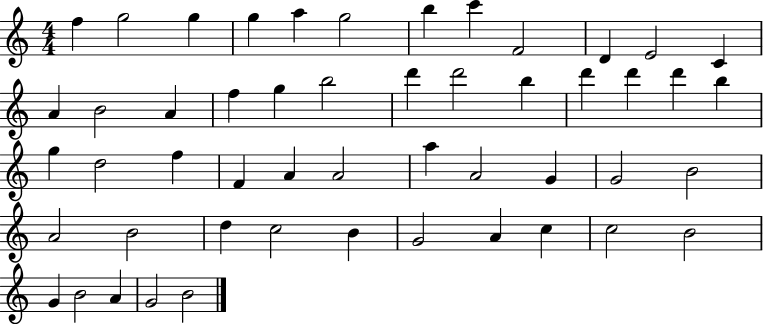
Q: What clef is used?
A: treble